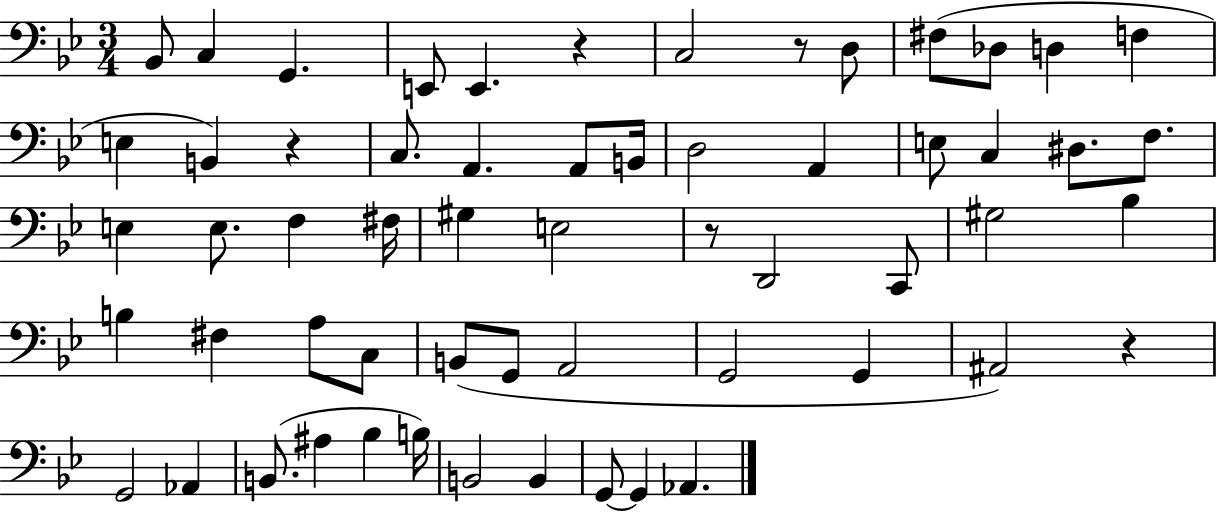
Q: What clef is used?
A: bass